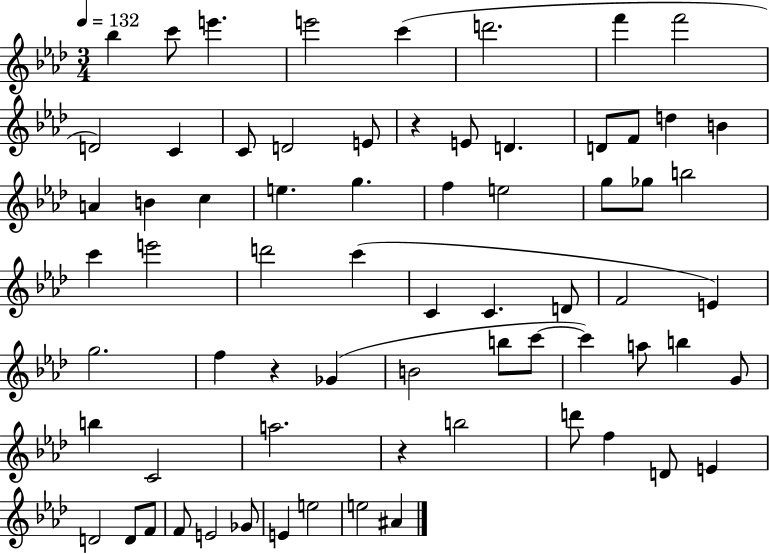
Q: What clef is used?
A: treble